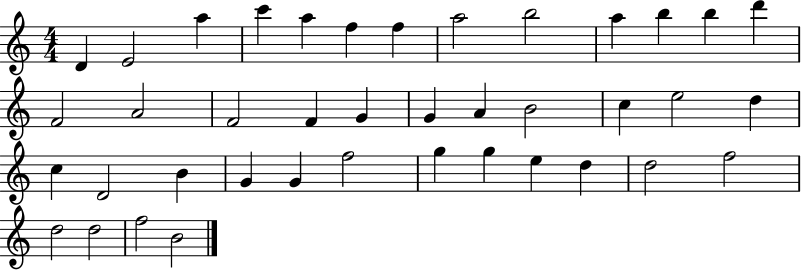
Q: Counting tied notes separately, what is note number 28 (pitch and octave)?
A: G4